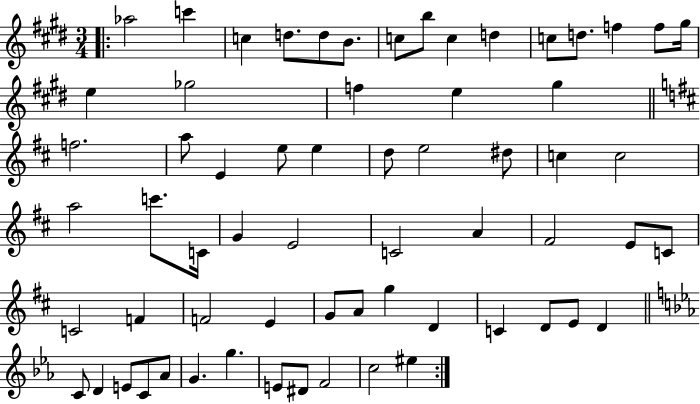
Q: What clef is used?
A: treble